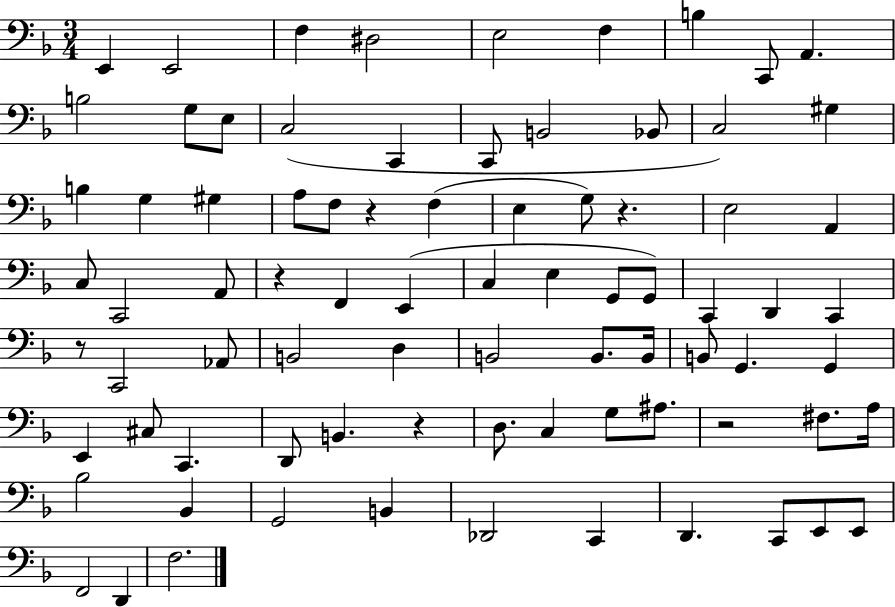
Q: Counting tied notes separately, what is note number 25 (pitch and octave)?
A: F3